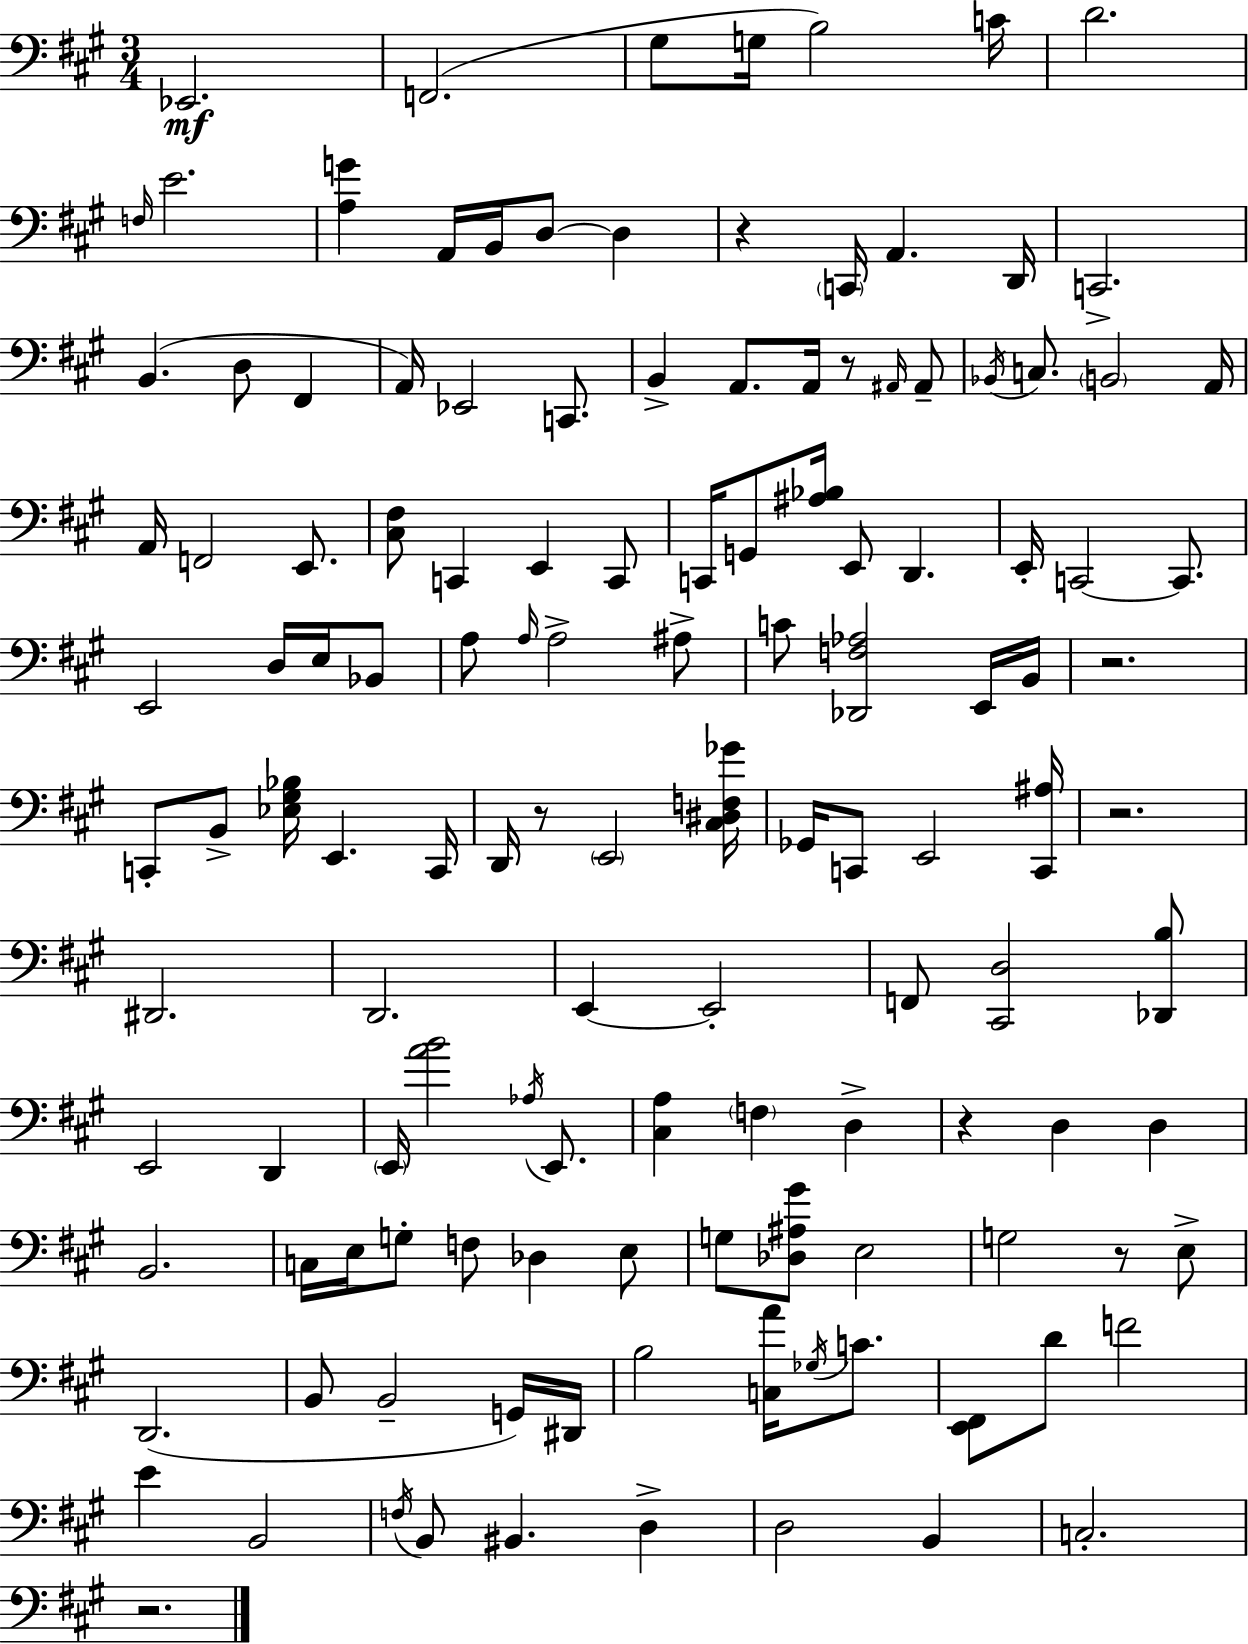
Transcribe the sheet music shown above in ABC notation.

X:1
T:
M:3/4
L:1/8
K:A clef=bass
!mf!_E,,6 | (=F,,6 | G, =G,/2 B,4) =C/2 | D6 |
{=F,/2} E6 | [A,=G]2 A,,/2 B,,/2 D,- D,2 | z2 =C,,/2 A,,3 D,,/2 | !accent!=C,,6 |
(B,,3 D, F,,2 | A,,/2) _E,,4 =C,,3/2 | !accent!B,,2 A,,3/2 A,,/2 z {^A,,/2} !tenuto!^A,, | {/_B,,/2} =C,3/2 =B,,4 A,,/2 |
A,,/2 =F,,4 E,,3/2 | [C,F,] =C,,2 E,,2 =C,, | =C,,/2 =G,, [^A,_B,]/2 E,, D,,3 | .E,,/2 =C,,4- =C,,3/2 |
E,,4 D,/2 E,/2 _B,, | A, {A,/2} !accent!A,4 !accent!^A, | =C [_D,,=F,_A,]4 E,,/2 B,,/2 | z6 |
.=C,, !accent!B,, [_E,G,_B,]/2 =E,,3 =C,,/2 | D,,/2 z E,,4 [C,^D,=F,_G]/2 | _G,,/2 =C,, E,,4 [=C,,^A,]/2 | z6 |
^D,,6 | D,,6 | E,,2- .E,,4 | =F,, [C,,D,]4 [_D,,B,] |
E,,4 D,,2 | E,,/2 [AB]4 {/_A,/2} E,,3/2 | [C,A,]2 =F,2 !accent!D,2 | z2 D,2 D,2 |
B,,6 | =C,/2 E,/2 .=G, =F, _D,2 E, | =G, [_D,^A,^G] E,4 | =G,4 z !accent!E, |
(D,,6 | B,, !tenuto!B,,4 =G,,/2) ^D,,/2 | B,4 [=C,A]/2 {/_G,/2} =C3/2 | [E,,F,,] D =F4 |
E2 B,,4 | {/=F,/2} B,, ^B,,3 !accent!D,2 | D,4 B,,2 | .=C,6 |
z6 |]